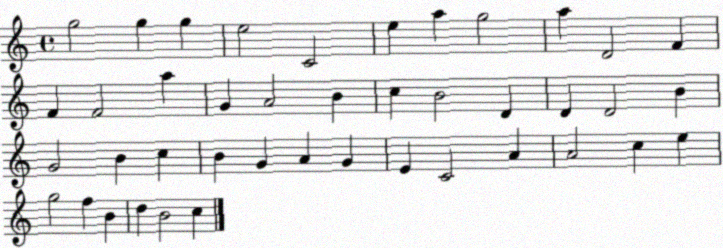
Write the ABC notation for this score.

X:1
T:
M:C
L:1/8
K:C
g4 g2 g2 | e4 C4 | e2 a2 g4 | a2 D4 F2 |
F2 F4 a2 | G2 A4 B2 | c2 B4 D2 | D2 D4 B2 |
G4 B2 c2 | B2 G2 A2 G2 | E2 C4 A2 | A4 c2 e2 |
g4 f2 B2 | d2 B4 c2 |]